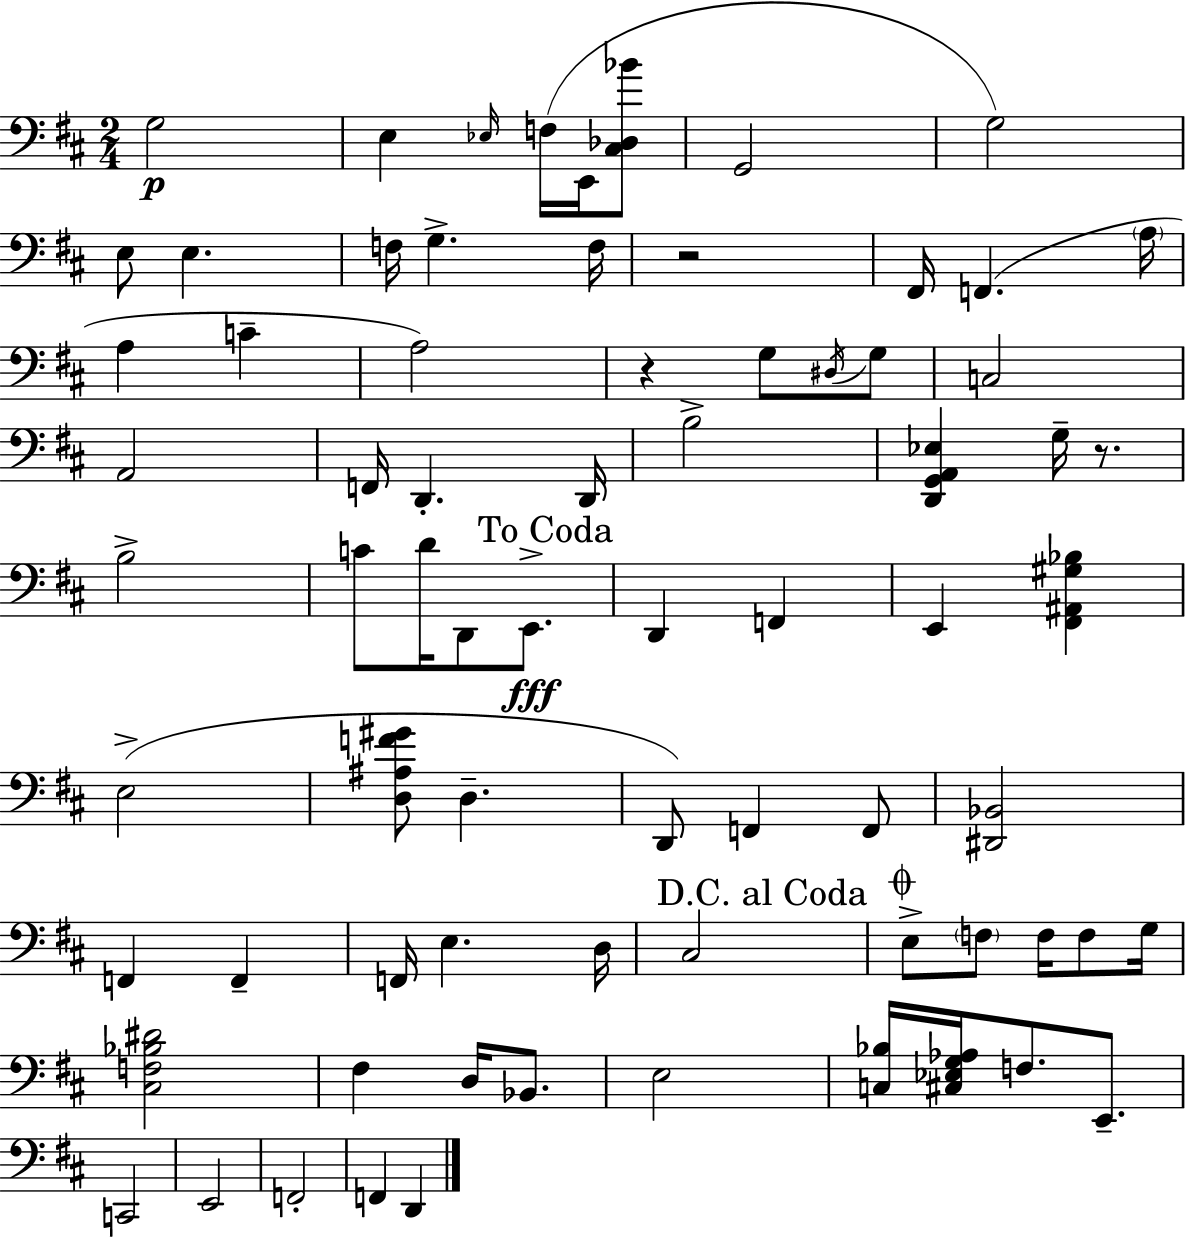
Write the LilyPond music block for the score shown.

{
  \clef bass
  \numericTimeSignature
  \time 2/4
  \key d \major
  g2\p | e4 \grace { ees16 } f16( e,16 <cis des bes'>8 | g,2 | g2) | \break e8 e4. | f16 g4.-> f16 | r2 | fis,16 f,4.( \parenthesize a16 | \break a4 c'4-- | a2) | r4 g8 \acciaccatura { dis16 } g8 | c2 | \break a,2 | f,16 d,4.-. d,16 | b2-> | <d, g, a, ees>4 g16-- r8. | \break b2-> | c'8 d'16 d,8 e,8.->\fff | \once \override Score.RehearsalMark.break-visibility = #begin-of-line-invisible \once \override Score.RehearsalMark.self-alignment-X = #RIGHT \mark "To Coda" d,4 f,4 | e,4 <fis, ais, gis bes>4 | \break e2->( | <d ais f' gis'>8 d4.-- | d,8) f,4 f,8 | <dis, bes,>2 | \break f,4 f,4-- | f,16 e4. d16 | cis2 | \once \override Score.RehearsalMark.break-visibility = #begin-of-line-invisible \once \override Score.RehearsalMark.self-alignment-X = #RIGHT \mark "D.C. al Coda" <>^\markup { \musicglyph "scripts.coda" } e8-> \parenthesize f8 f16 f8 g16 | \break <cis f bes dis'>2 | fis4 d16 bes,8. | e2 | <c bes>16 <cis ees g aes>16 f8. e,8.-- | \break c,2 | e,2 | f,2-. | f,4 d,4 | \break \bar "|."
}